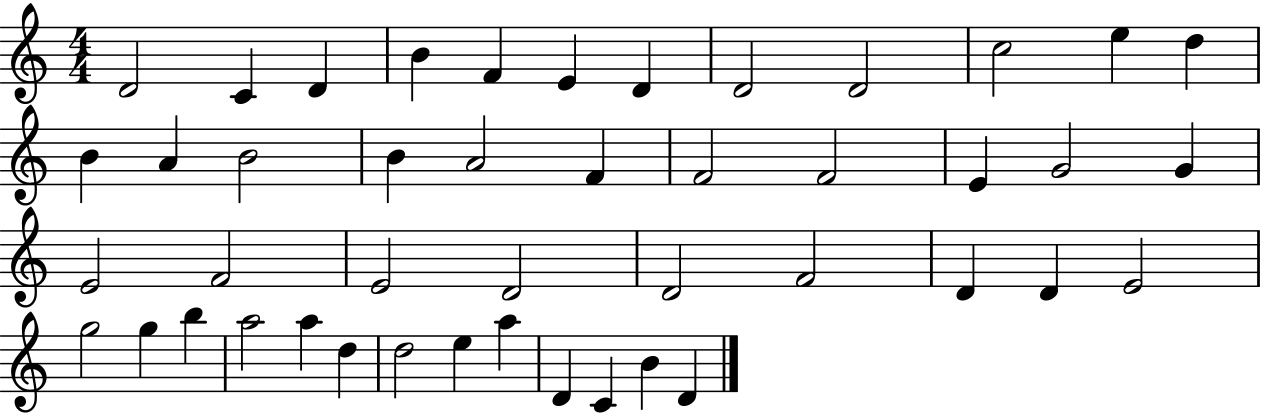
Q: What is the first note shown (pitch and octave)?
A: D4